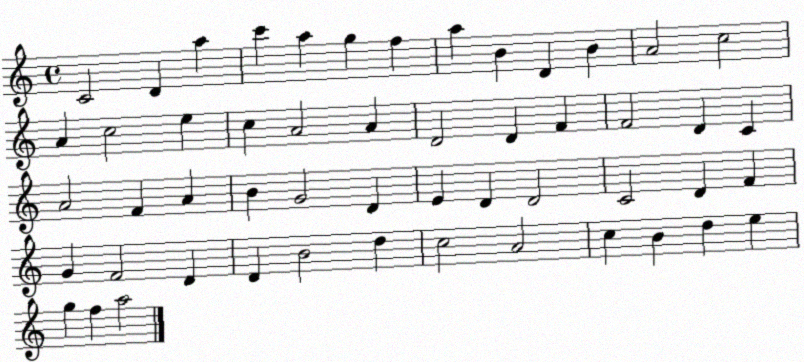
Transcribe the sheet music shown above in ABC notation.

X:1
T:
M:C
L:1/8
K:C
C4 D2 a2 | c'2 a2 g2 f2 | a2 B2 D2 B2 | A4 c4 |
A2 c4 e2 | c2 A4 A2 | D4 D2 F2 | F4 D2 C2 |
A4 F2 A2 | B2 G4 D2 | E2 D2 D4 | C4 D2 F2 |
G2 F4 D2 | D2 B4 d2 | c4 A4 | c2 B2 d2 e2 |
g2 f2 a4 |]